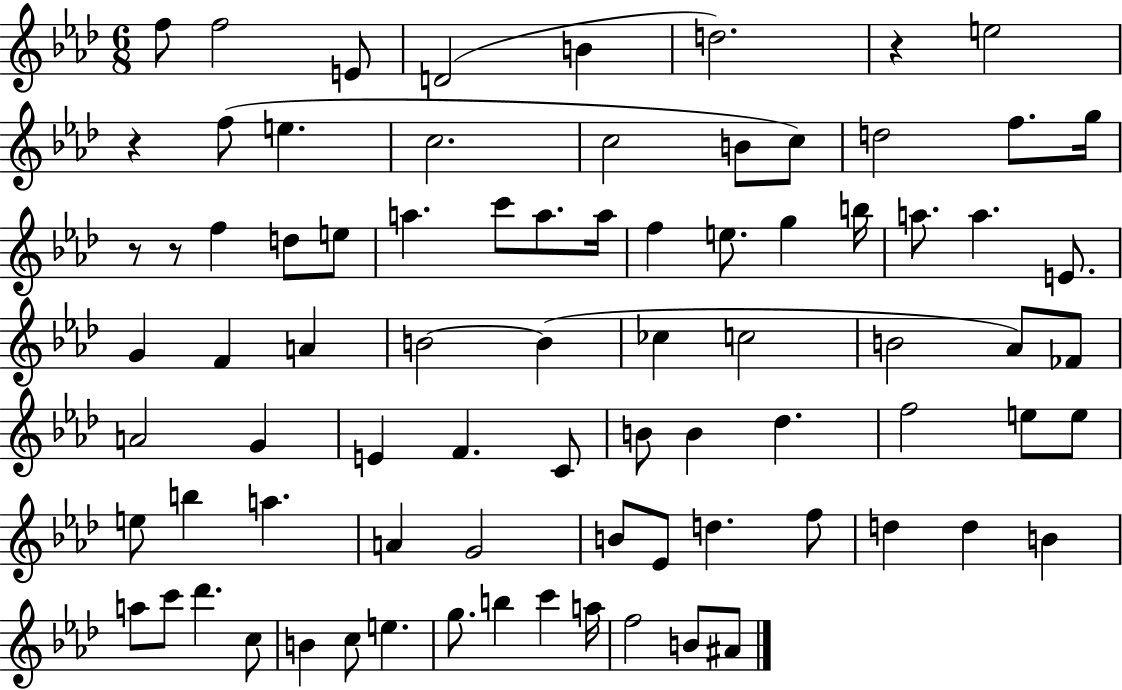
X:1
T:
M:6/8
L:1/8
K:Ab
f f4 =E | (=D4 =B2 | =d6) | z2 =e4 |
z2 (f =e3 | c6 | c4 =B c) | =d4 f3/2 g/2 |
z z f2 =d =e | =a3 c' =a3/2 =a/2 | f2 =e3/2 g2 =b/2 | =a3/2 =a3 =E3/2 |
G2 F2 =A2 | =B4- (=B2 | _c2 =c4 | =B4 A) _F |
=A4 G2 | =E2 F3 C | =B =B2 d3 | f4 =e =e |
=e =b2 =a3 | =A2 G4 | =B E =d3 f | =d2 =d2 =B2 |
=a c' d'3 c | =B2 c =e3 | g3/2 =b2 c'2 =a/2 | f4 =B ^A |]